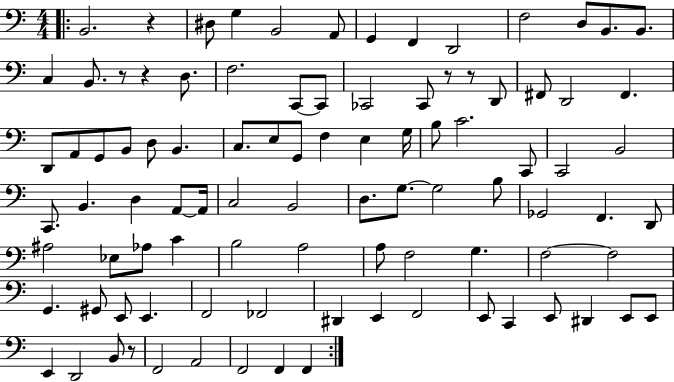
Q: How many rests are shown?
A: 6